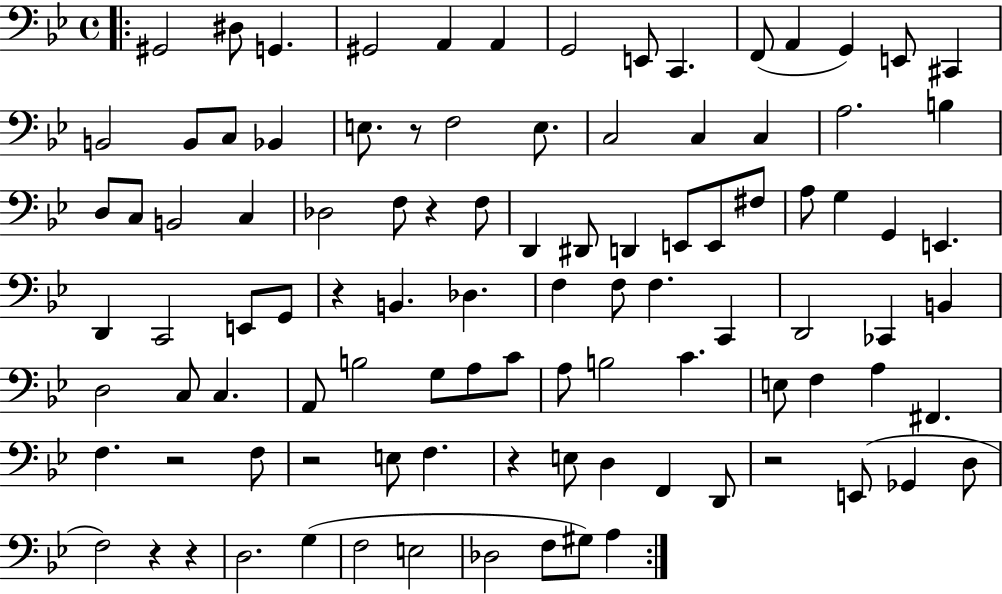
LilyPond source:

{
  \clef bass
  \time 4/4
  \defaultTimeSignature
  \key bes \major
  \repeat volta 2 { \bar ".|:" gis,2 dis8 g,4. | gis,2 a,4 a,4 | g,2 e,8 c,4. | f,8( a,4 g,4) e,8 cis,4 | \break b,2 b,8 c8 bes,4 | e8. r8 f2 e8. | c2 c4 c4 | a2. b4 | \break d8 c8 b,2 c4 | des2 f8 r4 f8 | d,4 dis,8 d,4 e,8 e,8 fis8 | a8 g4 g,4 e,4. | \break d,4 c,2 e,8 g,8 | r4 b,4. des4. | f4 f8 f4. c,4 | d,2 ces,4 b,4 | \break d2 c8 c4. | a,8 b2 g8 a8 c'8 | a8 b2 c'4. | e8 f4 a4 fis,4. | \break f4. r2 f8 | r2 e8 f4. | r4 e8 d4 f,4 d,8 | r2 e,8( ges,4 d8 | \break f2) r4 r4 | d2. g4( | f2 e2 | des2 f8 gis8) a4 | \break }
}